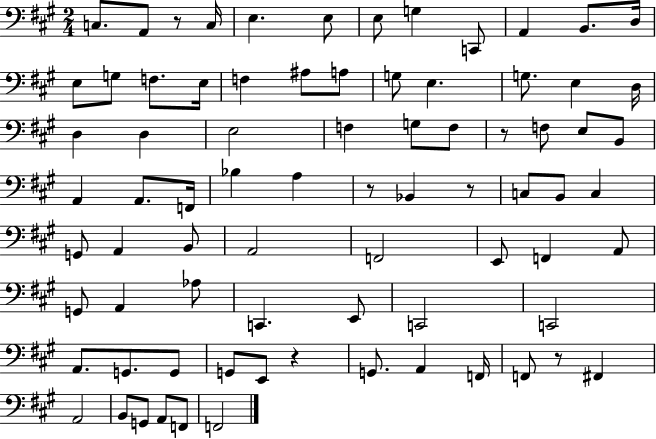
C3/e. A2/e R/e C3/s E3/q. E3/e E3/e G3/q C2/e A2/q B2/e. D3/s E3/e G3/e F3/e. E3/s F3/q A#3/e A3/e G3/e E3/q. G3/e. E3/q D3/s D3/q D3/q E3/h F3/q G3/e F3/e R/e F3/e E3/e B2/e A2/q A2/e. F2/s Bb3/q A3/q R/e Bb2/q R/e C3/e B2/e C3/q G2/e A2/q B2/e A2/h F2/h E2/e F2/q A2/e G2/e A2/q Ab3/e C2/q. E2/e C2/h C2/h A2/e. G2/e. G2/e G2/e E2/e R/q G2/e. A2/q F2/s F2/e R/e F#2/q A2/h B2/e G2/e A2/e F2/e F2/h